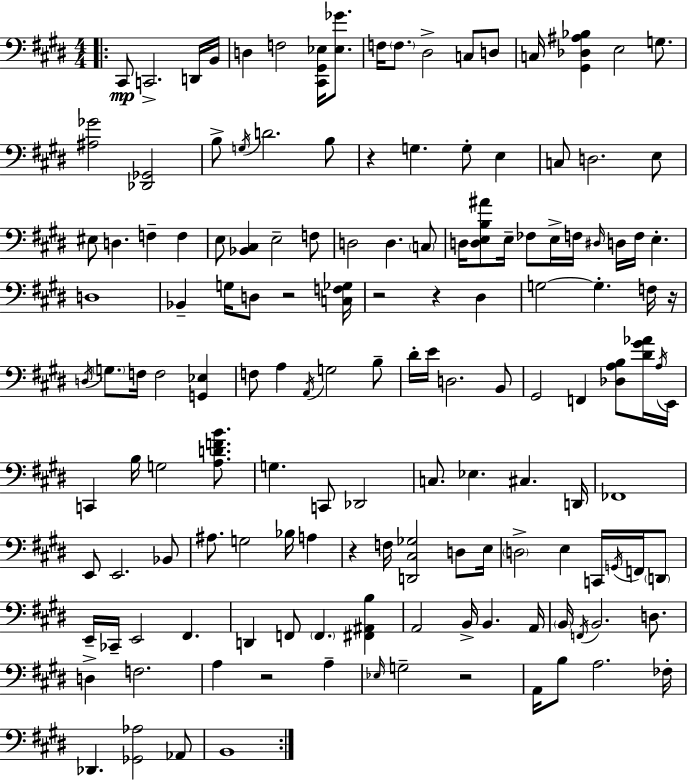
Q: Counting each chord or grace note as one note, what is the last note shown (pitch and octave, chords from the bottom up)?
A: B2